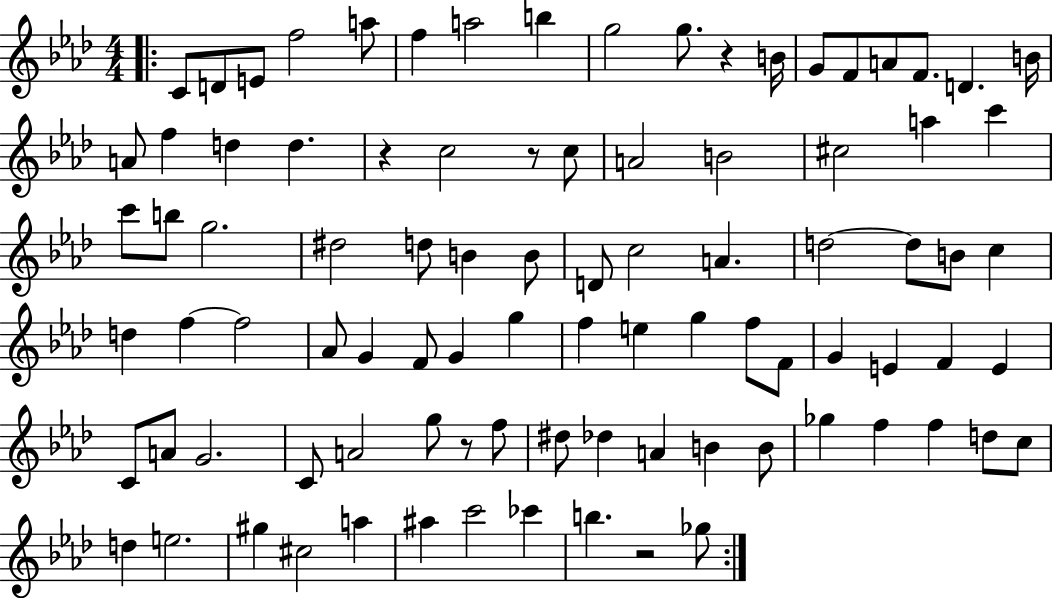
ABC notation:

X:1
T:
M:4/4
L:1/8
K:Ab
|: C =D =E f4 =a | f2 =a4 =b2 | g4 g3/2 z2 =B/2 | G F =A F3/2 =D3 =B/2 |
=A f2 =d2 =d3 | z2 c4 z c | =A4 =B4 | ^c4 =a2 =c'2 |
c' =b g6 | ^d4 =d =B2 =B | =D c4 =A3 | =d4- =d =B c2 |
=d2 f2- f4 | A G2 F G2 g2 | f2 =e2 g2 f F | G2 =E2 F2 =E2 |
C =A G6 | C =A4 g z f | ^d _d2 =A2 =B2 =B | _g2 f2 f2 =d c |
=d2 =e6 | ^g2 ^c4 =a2 | ^a2 c'4 _c'2 | =b3 z4 _g :|